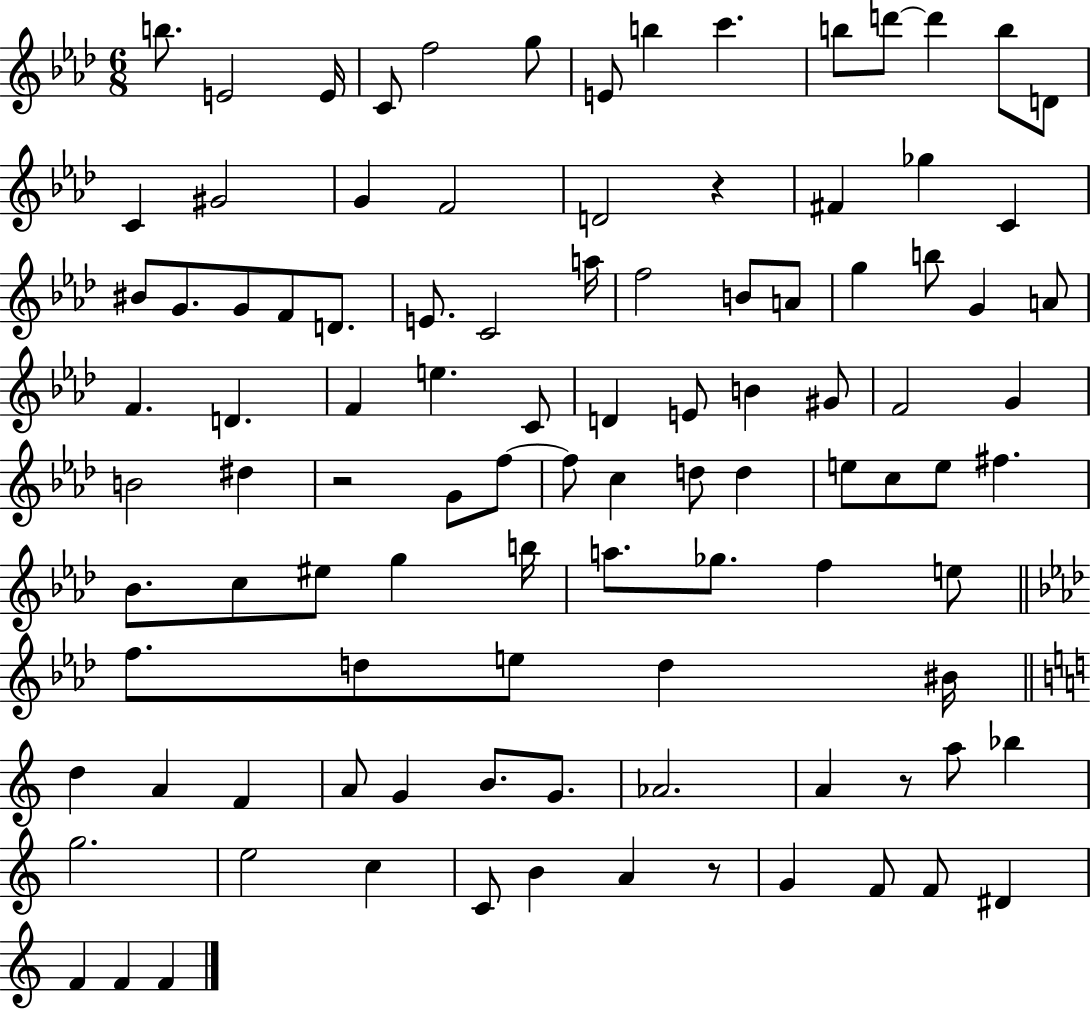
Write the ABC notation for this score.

X:1
T:
M:6/8
L:1/8
K:Ab
=b3/2 =E4 =E/2 | C f4 g | =E =b2 c'3 | =b =d'- =d'2 =b =D |
C2 ^G4 | G2 F4 | =D4 z2 | ^F2 _g2 C2 |
^B G3/2 G F =D3/2 | =E3/2 C4 =a/2 | f4 =B =A | g2 =b G2 =A |
F3 =D3 | F2 =e3 C | =D2 =E =B2 ^G | F4 G2 |
=B4 ^d2 | z4 G f- | f c2 =d =d2 | =e c =e ^f3 |
B3/2 c ^e g2 =b/2 | =a3/2 _g3/2 f2 =e ||
K:Fm
f3/2 =d =e =d2 ^B/2 ||
K:Am
d2 A2 F2 | A G2 B3/2 G3/2 | _A6 | A2 z a _b2 |
g6 | e4 c2 | C B2 A2 z | G2 F F ^D2 |
F2 F2 F2 |]